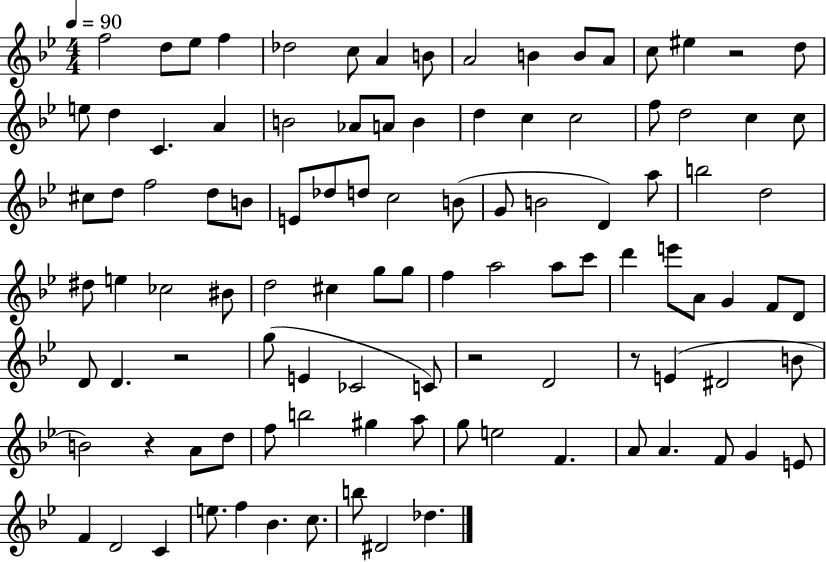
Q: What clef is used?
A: treble